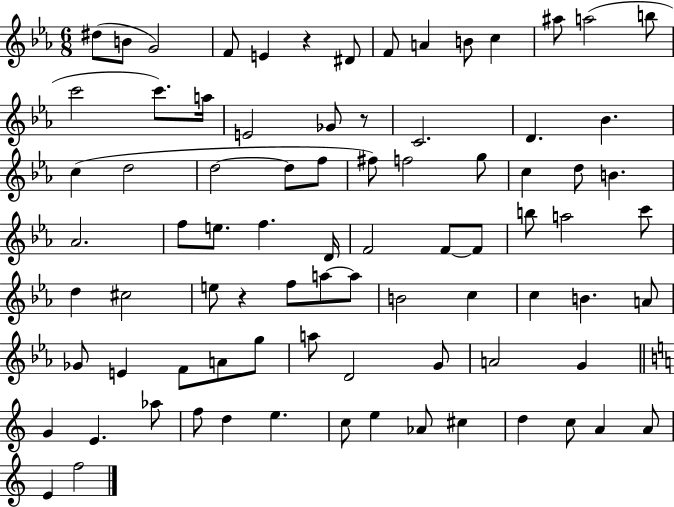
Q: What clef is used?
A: treble